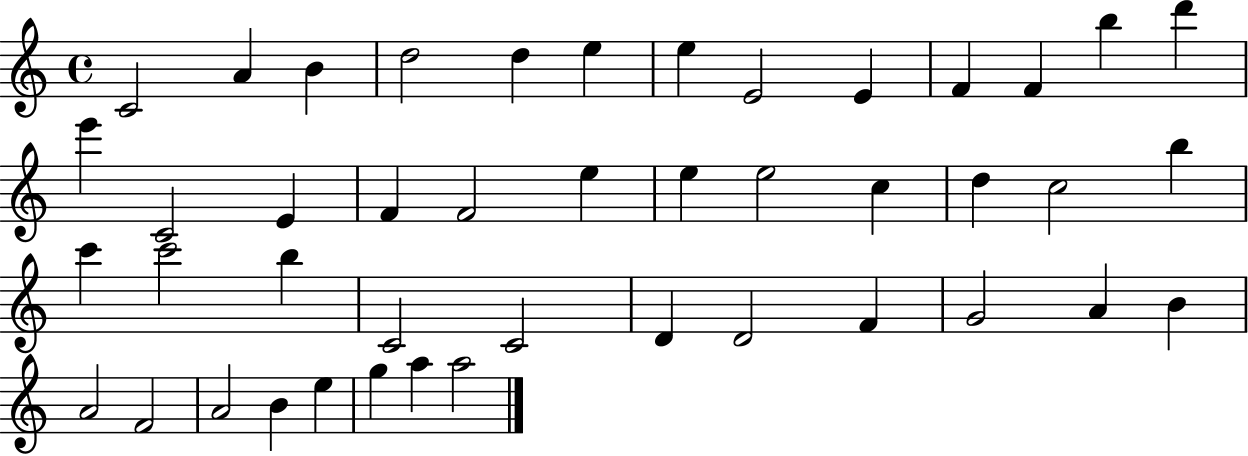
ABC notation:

X:1
T:
M:C
L:1/8
K:C
C4 A2 B2 | d4 d2 e2 | e2 E4 E2 | F2 F2 b2 d'2 |
e'2 C4 E2 | F2 F4 e2 | e2 e4 c2 | d2 c4 b2 |
c'2 c'4 b2 | C4 C4 | D2 D4 F2 | G4 A2 B2 |
A4 F4 | A4 B2 e2 | g2 a2 a4 |]